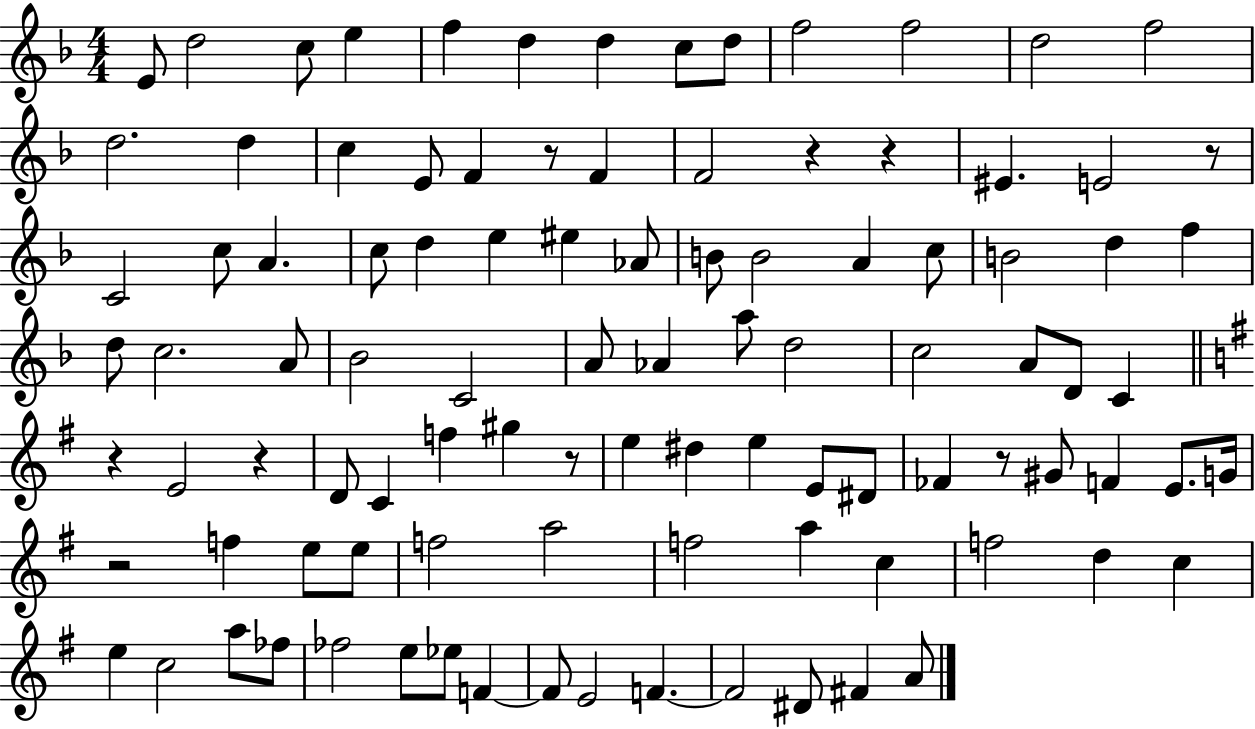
{
  \clef treble
  \numericTimeSignature
  \time 4/4
  \key f \major
  e'8 d''2 c''8 e''4 | f''4 d''4 d''4 c''8 d''8 | f''2 f''2 | d''2 f''2 | \break d''2. d''4 | c''4 e'8 f'4 r8 f'4 | f'2 r4 r4 | eis'4. e'2 r8 | \break c'2 c''8 a'4. | c''8 d''4 e''4 eis''4 aes'8 | b'8 b'2 a'4 c''8 | b'2 d''4 f''4 | \break d''8 c''2. a'8 | bes'2 c'2 | a'8 aes'4 a''8 d''2 | c''2 a'8 d'8 c'4 | \break \bar "||" \break \key g \major r4 e'2 r4 | d'8 c'4 f''4 gis''4 r8 | e''4 dis''4 e''4 e'8 dis'8 | fes'4 r8 gis'8 f'4 e'8. g'16 | \break r2 f''4 e''8 e''8 | f''2 a''2 | f''2 a''4 c''4 | f''2 d''4 c''4 | \break e''4 c''2 a''8 fes''8 | fes''2 e''8 ees''8 f'4~ | f'8 e'2 f'4.~ | f'2 dis'8 fis'4 a'8 | \break \bar "|."
}